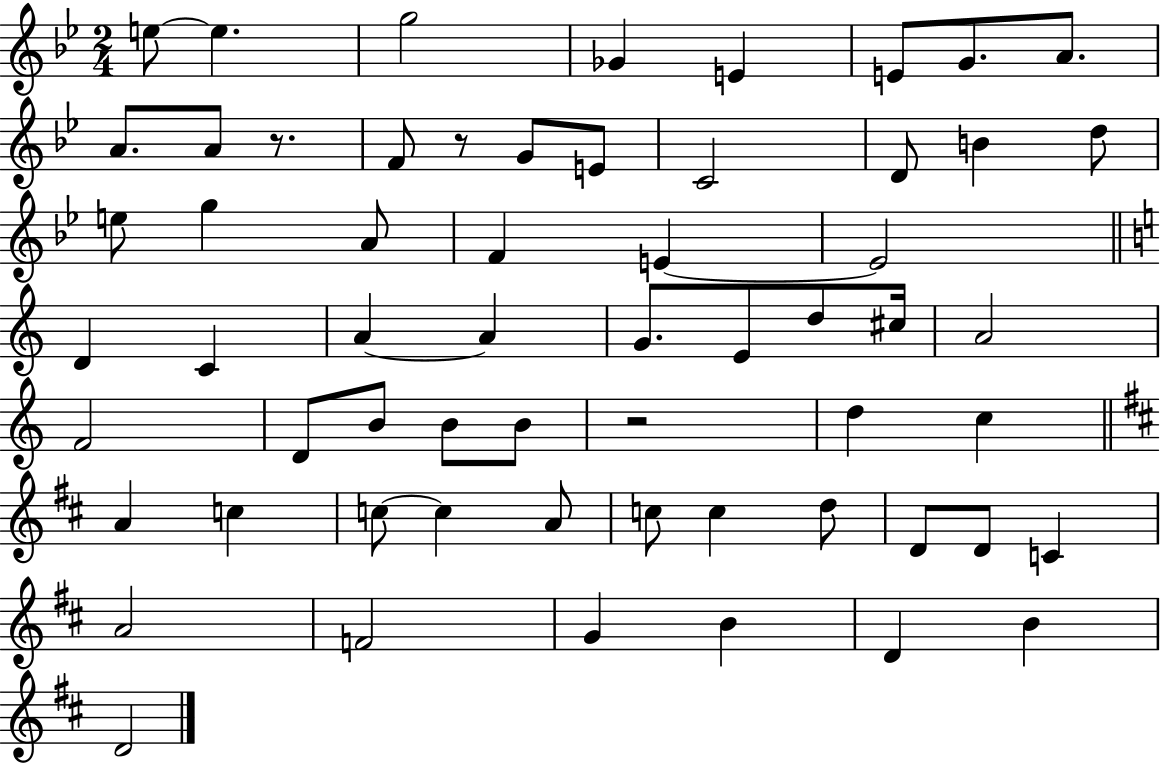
E5/e E5/q. G5/h Gb4/q E4/q E4/e G4/e. A4/e. A4/e. A4/e R/e. F4/e R/e G4/e E4/e C4/h D4/e B4/q D5/e E5/e G5/q A4/e F4/q E4/q E4/h D4/q C4/q A4/q A4/q G4/e. E4/e D5/e C#5/s A4/h F4/h D4/e B4/e B4/e B4/e R/h D5/q C5/q A4/q C5/q C5/e C5/q A4/e C5/e C5/q D5/e D4/e D4/e C4/q A4/h F4/h G4/q B4/q D4/q B4/q D4/h